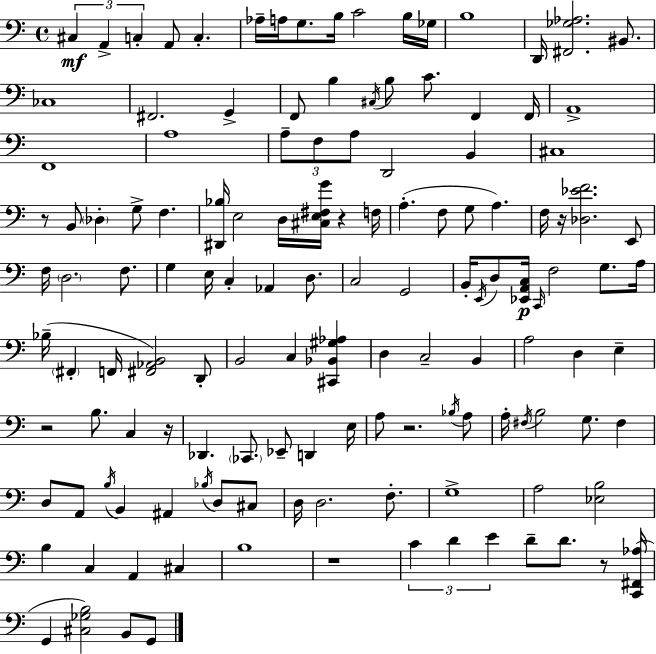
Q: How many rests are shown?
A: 8